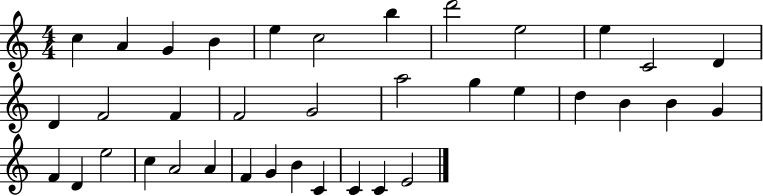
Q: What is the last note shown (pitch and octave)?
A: E4